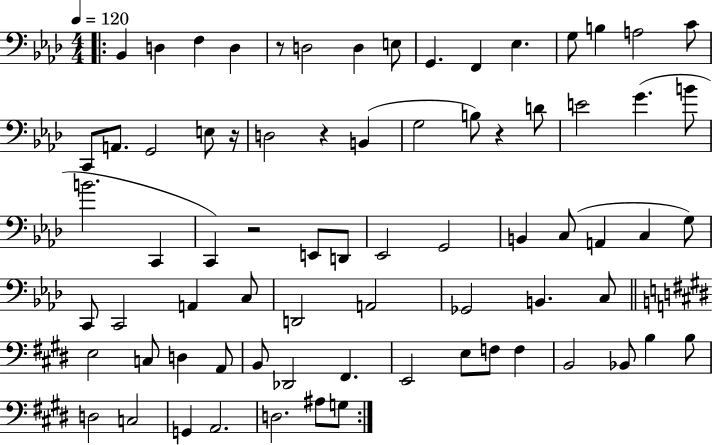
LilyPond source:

{
  \clef bass
  \numericTimeSignature
  \time 4/4
  \key aes \major
  \tempo 4 = 120
  \repeat volta 2 { \bar ".|:" bes,4 d4 f4 d4 | r8 d2 d4 e8 | g,4. f,4 ees4. | g8 b4 a2 c'8 | \break c,8 a,8. g,2 e8 r16 | d2 r4 b,4( | g2 b8) r4 d'8 | e'2 g'4.( b'8 | \break b'2. c,4 | c,4) r2 e,8 d,8 | ees,2 g,2 | b,4 c8( a,4 c4 g8) | \break c,8 c,2 a,4 c8 | d,2 a,2 | ges,2 b,4. c8 | \bar "||" \break \key e \major e2 c8 d4 a,8 | b,8 des,2 fis,4. | e,2 e8 f8 f4 | b,2 bes,8 b4 b8 | \break d2 c2 | g,4 a,2. | d2. ais8 g8 | }
}